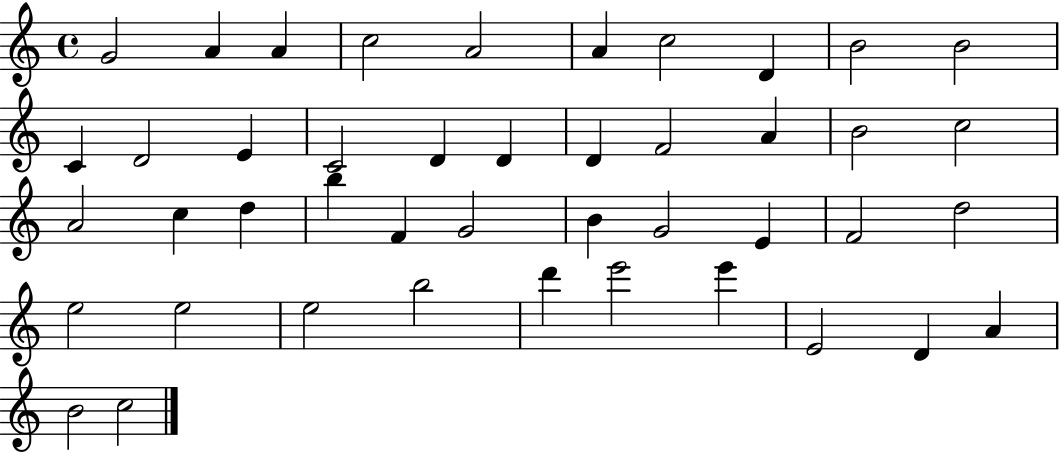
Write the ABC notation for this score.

X:1
T:
M:C
L:1/8
K:C
G4 A2 A2 | c4 A4 | A2 c4 D2 | B4 B4 |
C2 D4 E2 | C4 D2 D2 | D2 F4 A2 | B4 c4 |
A4 c2 d2 | b2 F2 G4 | B2 G4 E2 | F4 d4 |
e4 e4 | e4 b4 | d'2 e'4 e'2 | E4 D2 A2 |
B4 c4 |]